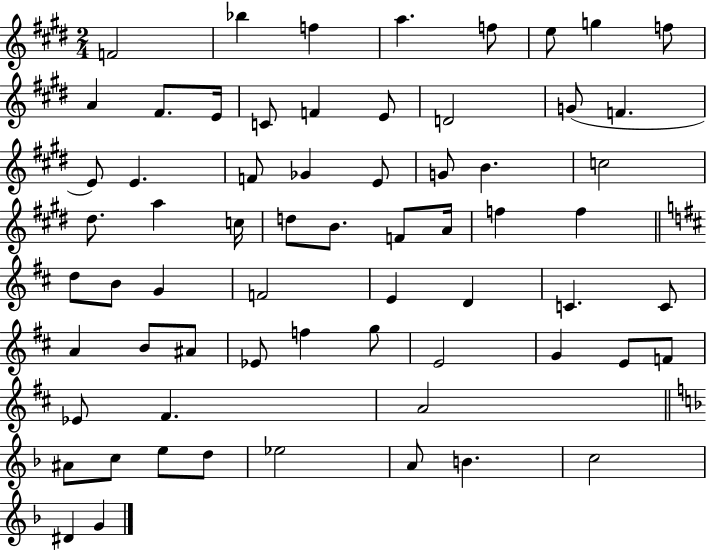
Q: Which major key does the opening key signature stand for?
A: E major